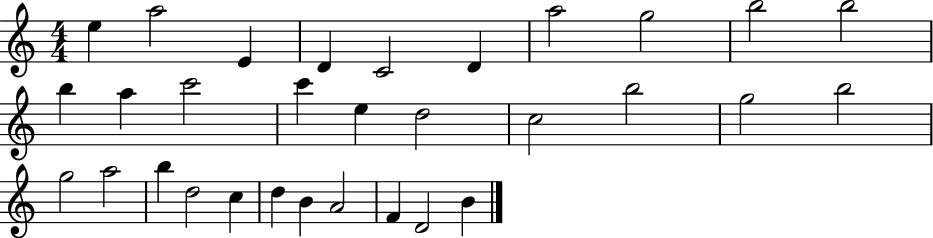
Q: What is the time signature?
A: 4/4